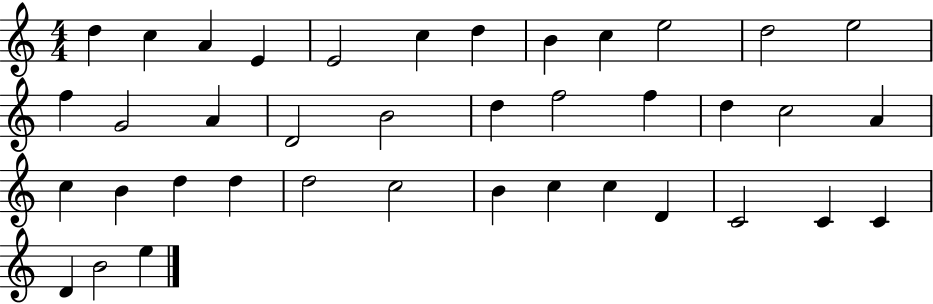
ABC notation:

X:1
T:
M:4/4
L:1/8
K:C
d2 c2 A2 E2 | E4 c2 d2 | B2 c2 e4 | d4 e4 |
f2 G4 A2 | D4 B4 | d2 f4 f2 | d2 c4 A2 |
c2 B2 d2 d2 | d4 c4 | B2 c2 c2 D2 | C4 C2 C2 |
D2 B4 e2 |]